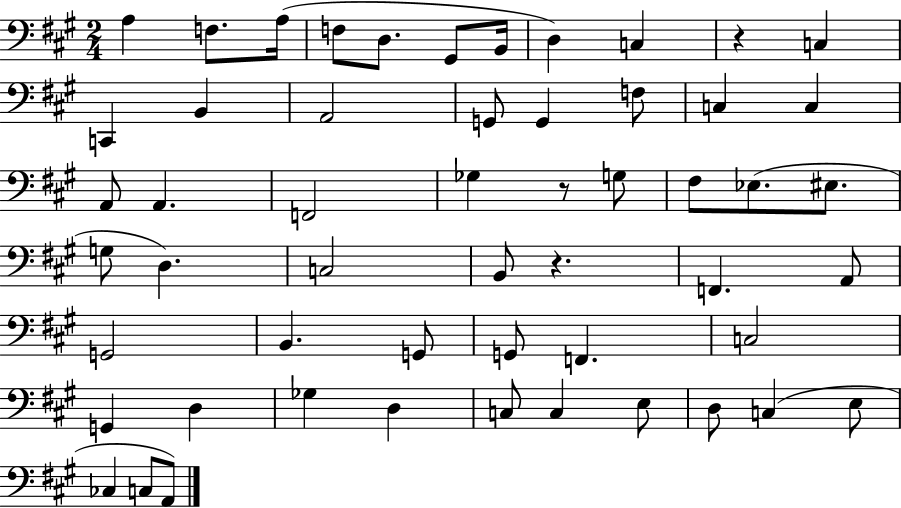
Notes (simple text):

A3/q F3/e. A3/s F3/e D3/e. G#2/e B2/s D3/q C3/q R/q C3/q C2/q B2/q A2/h G2/e G2/q F3/e C3/q C3/q A2/e A2/q. F2/h Gb3/q R/e G3/e F#3/e Eb3/e. E#3/e. G3/e D3/q. C3/h B2/e R/q. F2/q. A2/e G2/h B2/q. G2/e G2/e F2/q. C3/h G2/q D3/q Gb3/q D3/q C3/e C3/q E3/e D3/e C3/q E3/e Cb3/q C3/e A2/e